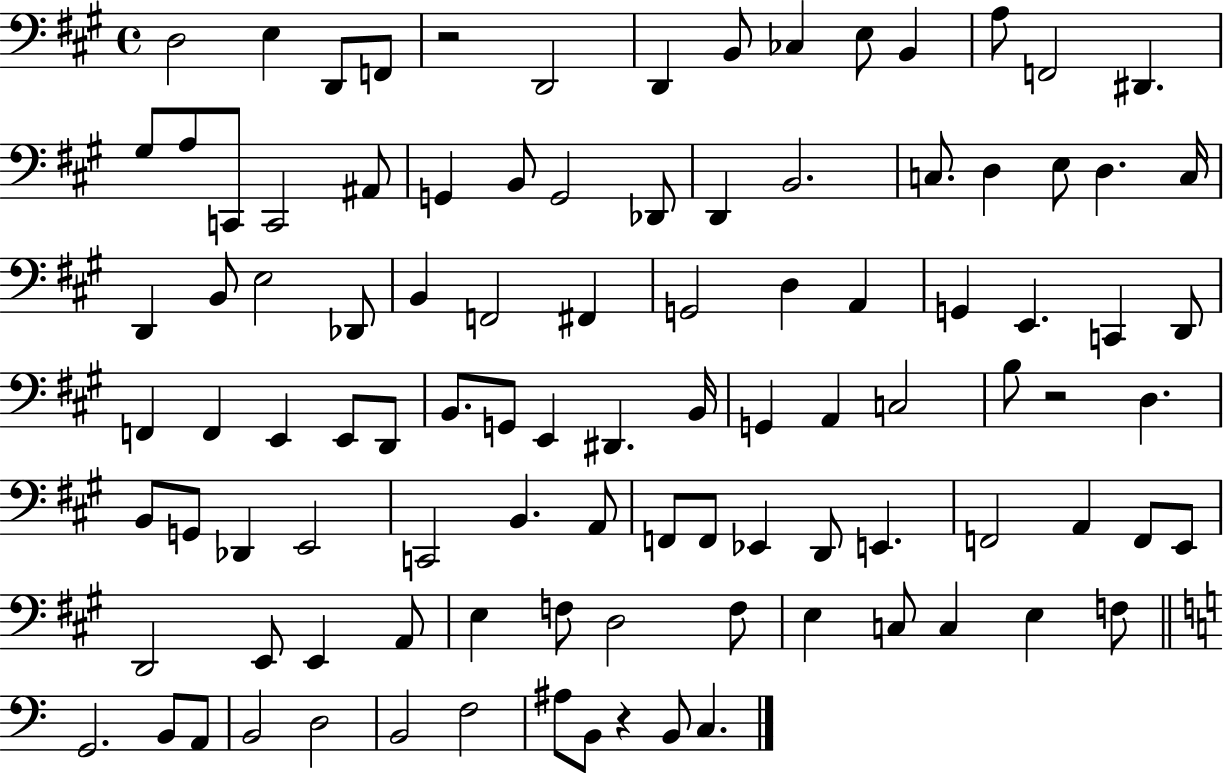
{
  \clef bass
  \time 4/4
  \defaultTimeSignature
  \key a \major
  d2 e4 d,8 f,8 | r2 d,2 | d,4 b,8 ces4 e8 b,4 | a8 f,2 dis,4. | \break gis8 a8 c,8 c,2 ais,8 | g,4 b,8 g,2 des,8 | d,4 b,2. | c8. d4 e8 d4. c16 | \break d,4 b,8 e2 des,8 | b,4 f,2 fis,4 | g,2 d4 a,4 | g,4 e,4. c,4 d,8 | \break f,4 f,4 e,4 e,8 d,8 | b,8. g,8 e,4 dis,4. b,16 | g,4 a,4 c2 | b8 r2 d4. | \break b,8 g,8 des,4 e,2 | c,2 b,4. a,8 | f,8 f,8 ees,4 d,8 e,4. | f,2 a,4 f,8 e,8 | \break d,2 e,8 e,4 a,8 | e4 f8 d2 f8 | e4 c8 c4 e4 f8 | \bar "||" \break \key c \major g,2. b,8 a,8 | b,2 d2 | b,2 f2 | ais8 b,8 r4 b,8 c4. | \break \bar "|."
}